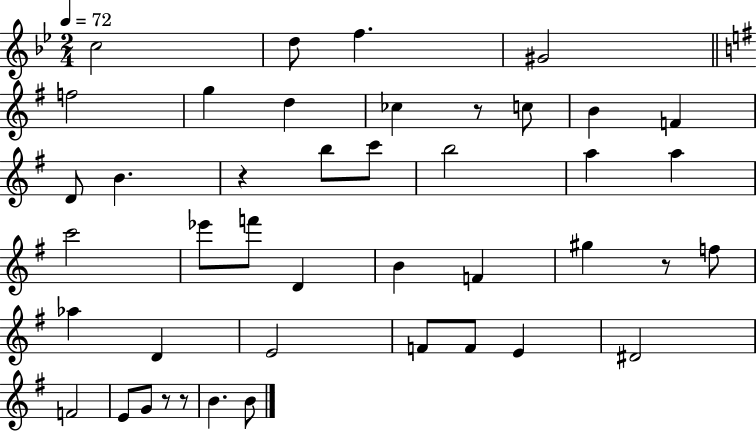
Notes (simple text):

C5/h D5/e F5/q. G#4/h F5/h G5/q D5/q Cb5/q R/e C5/e B4/q F4/q D4/e B4/q. R/q B5/e C6/e B5/h A5/q A5/q C6/h Eb6/e F6/e D4/q B4/q F4/q G#5/q R/e F5/e Ab5/q D4/q E4/h F4/e F4/e E4/q D#4/h F4/h E4/e G4/e R/e R/e B4/q. B4/e